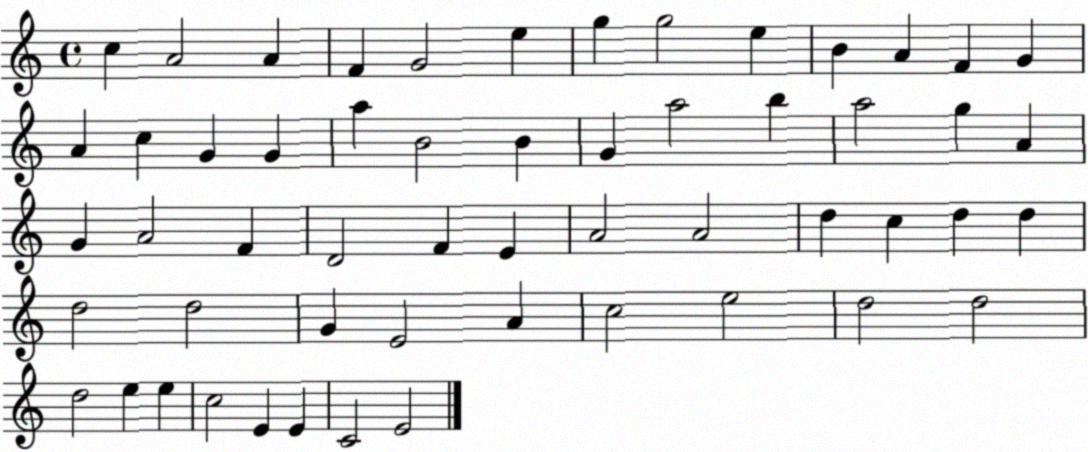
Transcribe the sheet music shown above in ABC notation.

X:1
T:
M:C
L:1/8
K:C
c2 A4 A2 | F2 G4 e2 | g2 g4 e2 | B2 A2 F2 G2 |
A2 c2 G2 G2 | a2 B4 B2 | G2 a4 b2 | a4 g2 A2 |
G2 A4 F2 | D4 F2 E2 | A4 A4 | d2 c2 d2 d2 |
d4 d4 | G2 E4 A2 | c4 e4 | d4 d4 |
d4 e2 e2 | c4 E2 E2 | C4 E4 |]